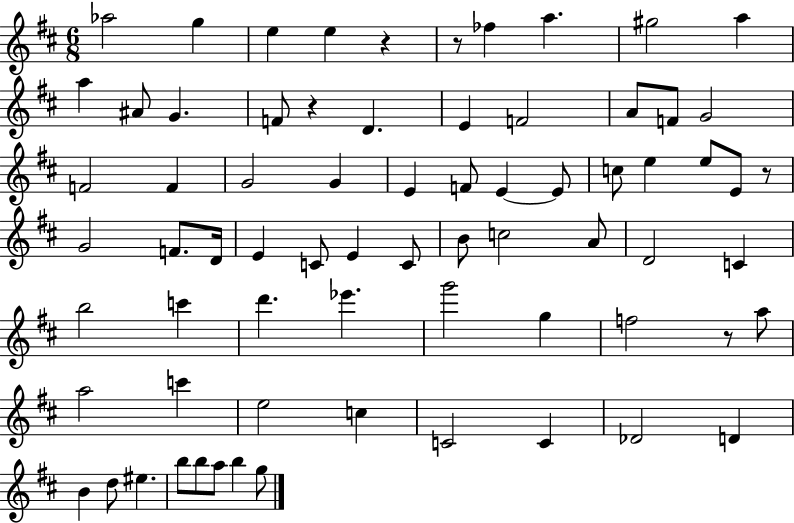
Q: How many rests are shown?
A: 5